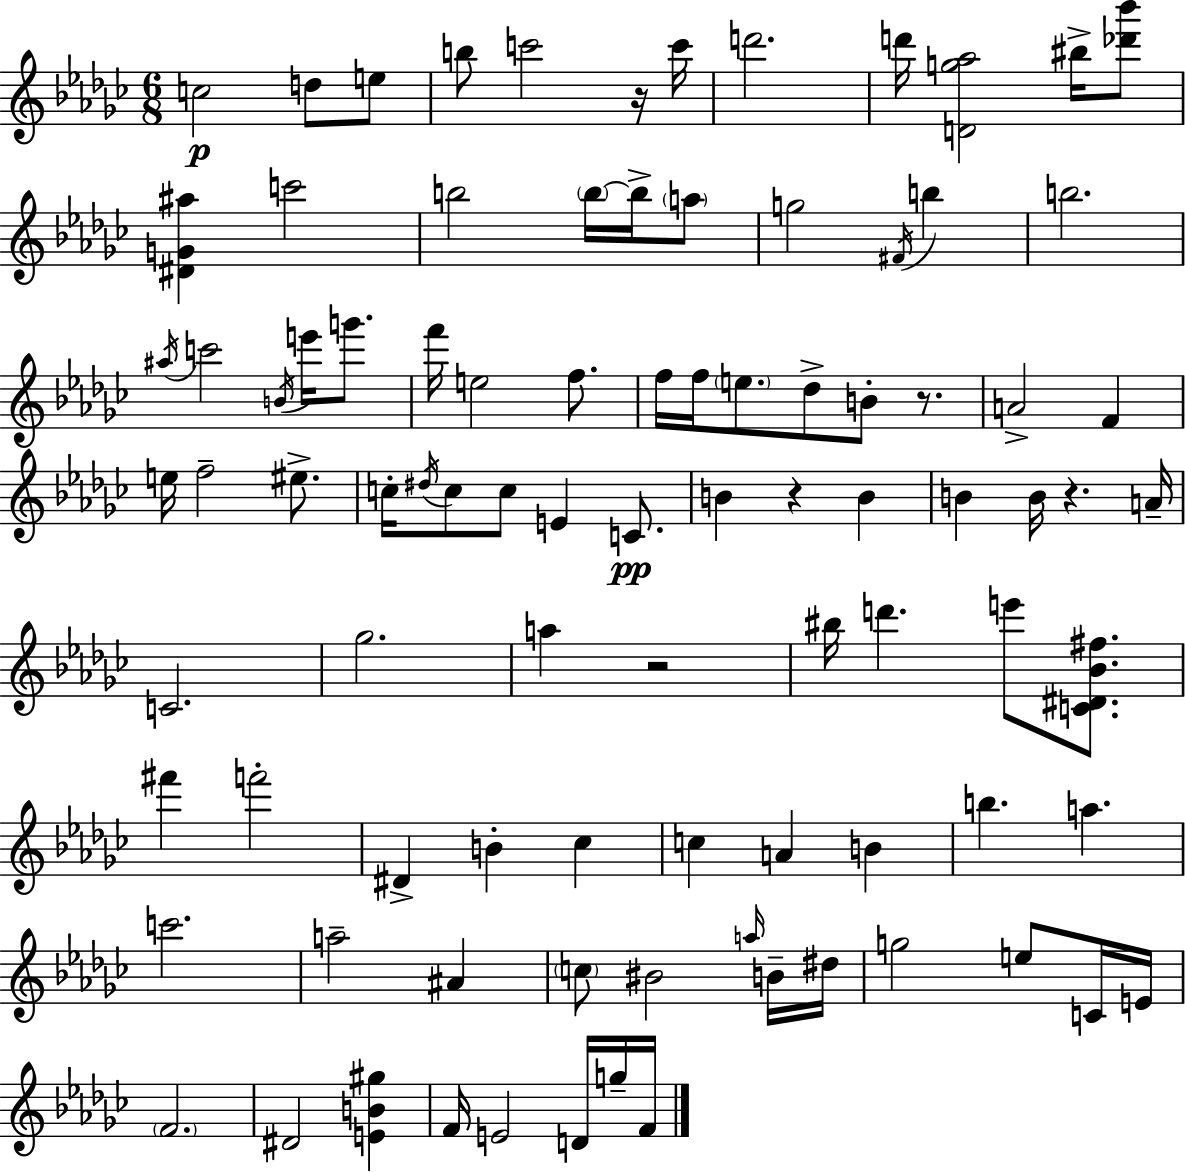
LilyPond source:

{
  \clef treble
  \numericTimeSignature
  \time 6/8
  \key ees \minor
  c''2\p d''8 e''8 | b''8 c'''2 r16 c'''16 | d'''2. | d'''16 <d' g'' aes''>2 bis''16-> <des''' bes'''>8 | \break <dis' g' ais''>4 c'''2 | b''2 \parenthesize b''16~ b''16-> \parenthesize a''8 | g''2 \acciaccatura { fis'16 } b''4 | b''2. | \break \acciaccatura { ais''16 } c'''2 \acciaccatura { b'16 } e'''16 g'''8. | f'''16 e''2 f''8. | f''16 f''16 \parenthesize e''8. des''8-> b'8-. r8. | a'2-> f'4 | \break e''16 f''2-- eis''8.-> | c''16-. \acciaccatura { dis''16 } c''8 c''8 e'4 c'8.\pp | b'4 r4 b'4 | b'4 b'16 r4. a'16-- | \break c'2. | ges''2. | a''4 r2 | bis''16 d'''4. e'''8 <c' dis' bes' fis''>8. | \break fis'''4 f'''2-. | dis'4-> b'4-. ces''4 | c''4 a'4 b'4 | b''4. a''4. | \break c'''2. | a''2-- ais'4 | \parenthesize c''8 bis'2 \grace { a''16 } b'16-- dis''16 | g''2 e''8 c'16 e'16 | \break \parenthesize f'2. | dis'2 <e' b' gis''>4 | f'16 e'2 d'16 g''16-- f'16 | \bar "|."
}